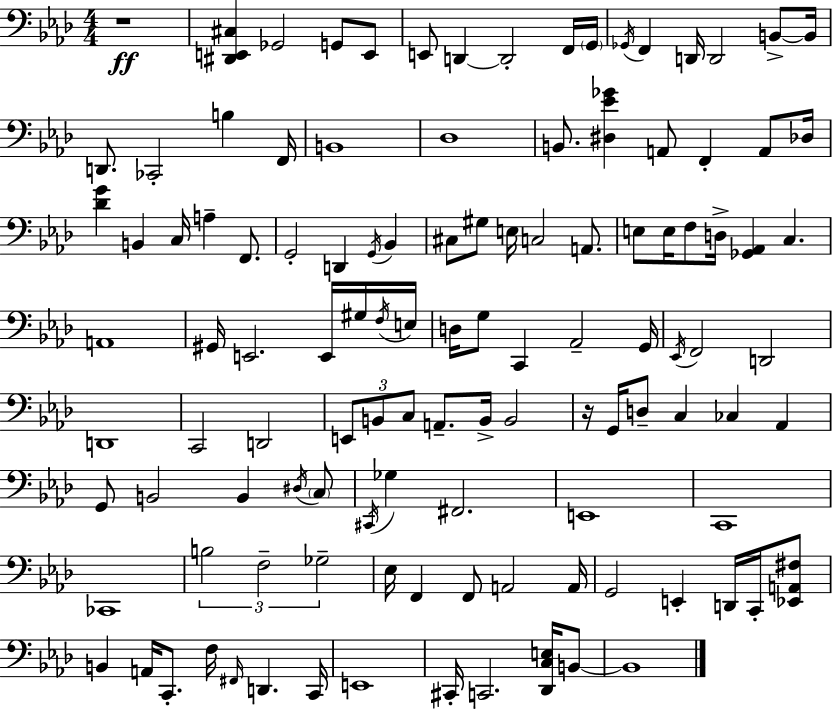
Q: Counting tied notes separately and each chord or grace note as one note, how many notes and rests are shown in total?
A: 115